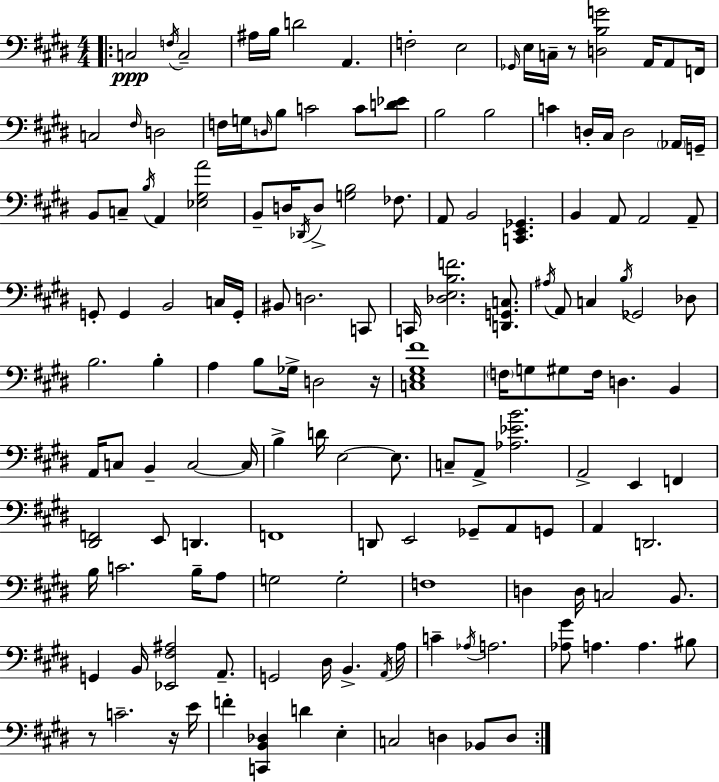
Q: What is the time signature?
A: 4/4